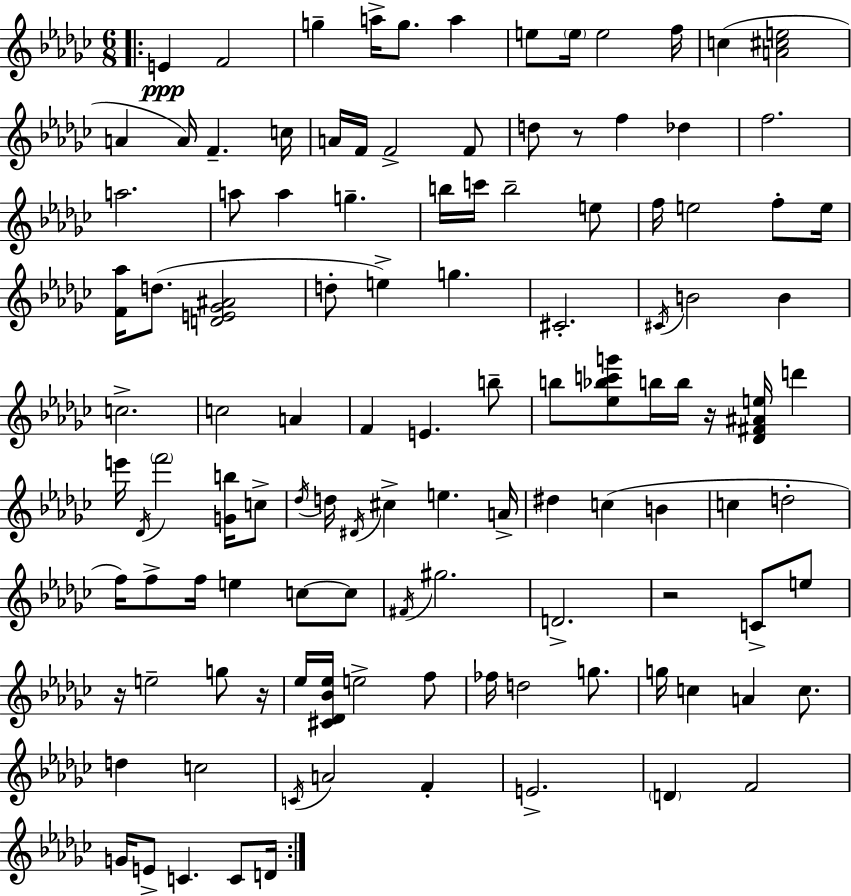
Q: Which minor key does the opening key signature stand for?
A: Eb minor